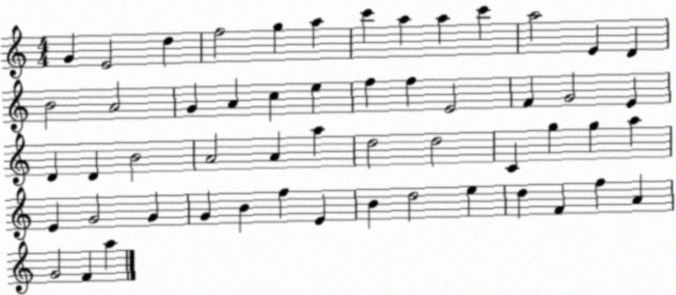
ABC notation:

X:1
T:
M:4/4
L:1/8
K:C
G2 E4 d2 | f4 g2 a2 | c'2 a2 a2 c'2 | a4 E2 D2 |
B4 A4 | G2 A2 c2 e2 | f2 f2 E4 | F2 G4 E2 |
D2 D2 B4 | A4 A2 a2 | d4 d4 | C2 g2 g2 a2 |
E2 G4 G2 | G2 B2 f2 E2 | B2 d4 e2 | d2 F2 f2 A2 |
G4 F2 a2 |]